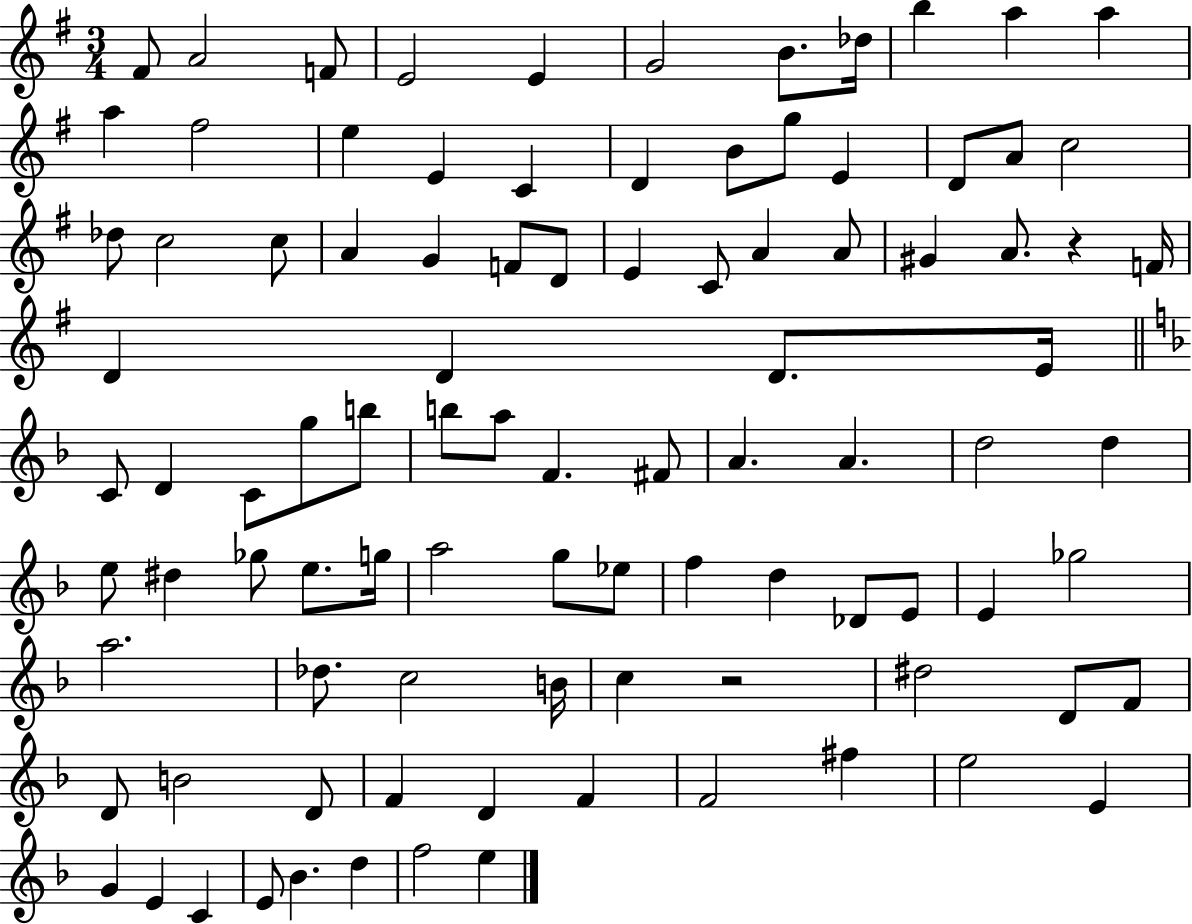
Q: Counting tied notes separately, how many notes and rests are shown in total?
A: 96